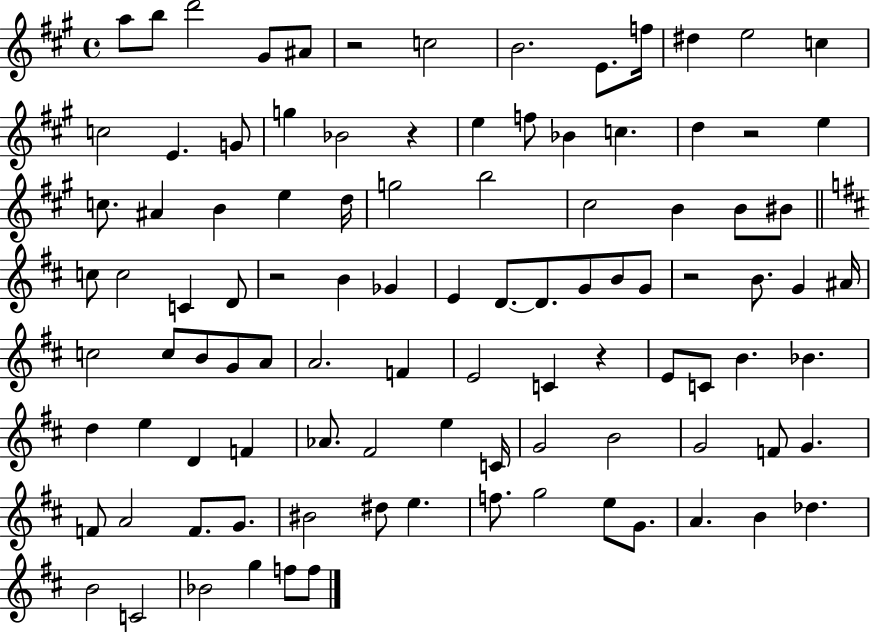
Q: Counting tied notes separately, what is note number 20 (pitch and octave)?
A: Bb4